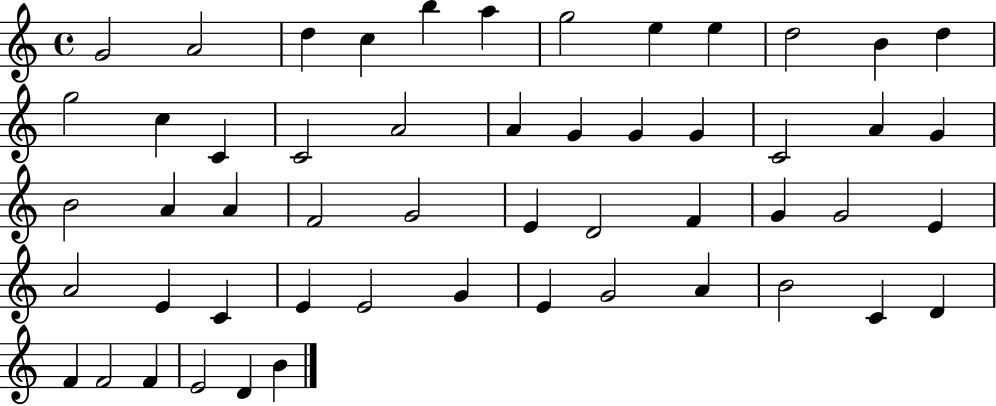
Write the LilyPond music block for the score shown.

{
  \clef treble
  \time 4/4
  \defaultTimeSignature
  \key c \major
  g'2 a'2 | d''4 c''4 b''4 a''4 | g''2 e''4 e''4 | d''2 b'4 d''4 | \break g''2 c''4 c'4 | c'2 a'2 | a'4 g'4 g'4 g'4 | c'2 a'4 g'4 | \break b'2 a'4 a'4 | f'2 g'2 | e'4 d'2 f'4 | g'4 g'2 e'4 | \break a'2 e'4 c'4 | e'4 e'2 g'4 | e'4 g'2 a'4 | b'2 c'4 d'4 | \break f'4 f'2 f'4 | e'2 d'4 b'4 | \bar "|."
}